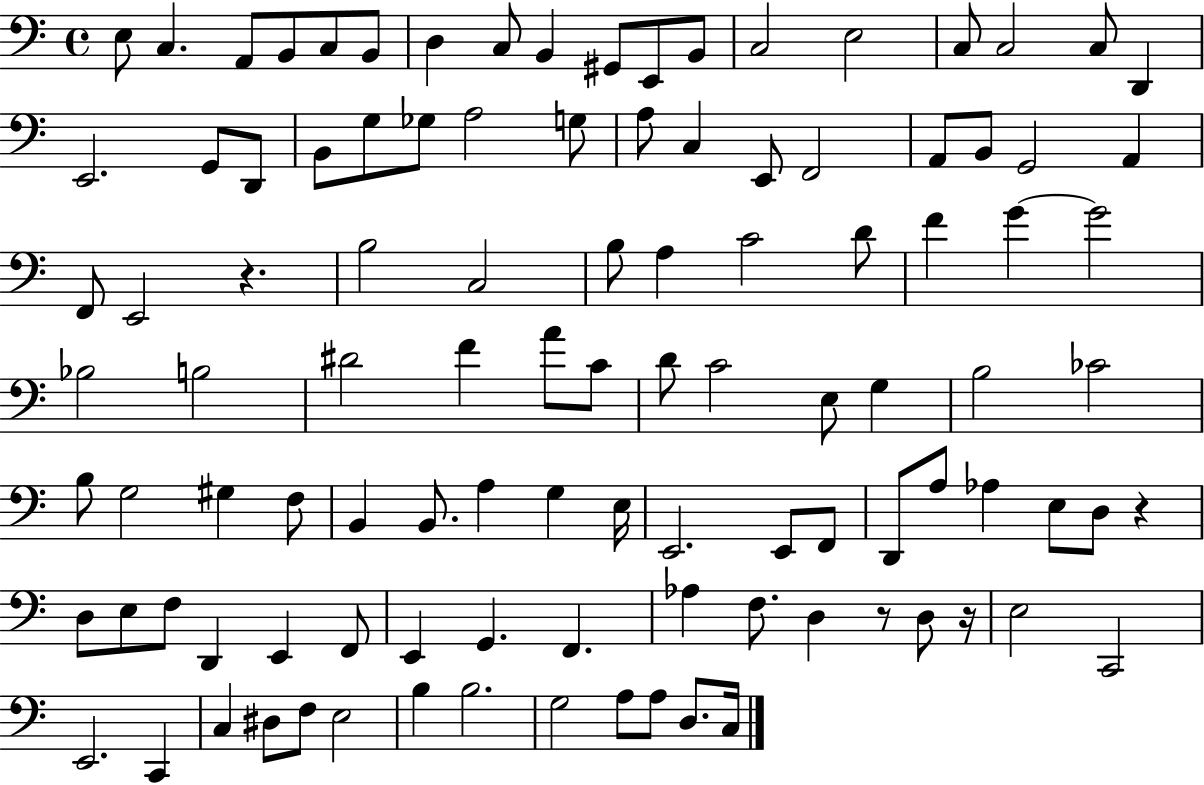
X:1
T:
M:C
L:1/8
K:C clef=bass
E, C,3 A,, B,, C, B,, | D,2 C, B,,2 ^G,, E,, B,, | C,4 E,4 | C, C,4 C, D,,2 |
E,,6 G,, D,, | B,, G, _G, A,4 =G, | A, C,2 E,, F,,4 | A,, B,, G,,4 A,,2 |
F,, E,,4 z3 | B,4 C,4 | B, A,2 C4 D | F2 G2- G4 |
_B,4 =B,4 | ^D4 F2 A C | D C4 E, G,2 | B,4 _C4 |
B, G,4 ^G,2 F, | B,,2 B,,3/2 A,2 G,2 E,/2 | E,,6 E,, F,, | D,, A, _A,2 E, D, z2 |
D, E, F, D,,2 E,,2 F,, | E,,2 G,,3 F,,3 | _A,2 F,3/2 D,2 z D, z/2 | E,4 C,,4 |
E,,6 C,,2 | C,2 ^D, F, E,4 | B,2 B,6 | G,4 A, A, D,3/2 C,/2 |]